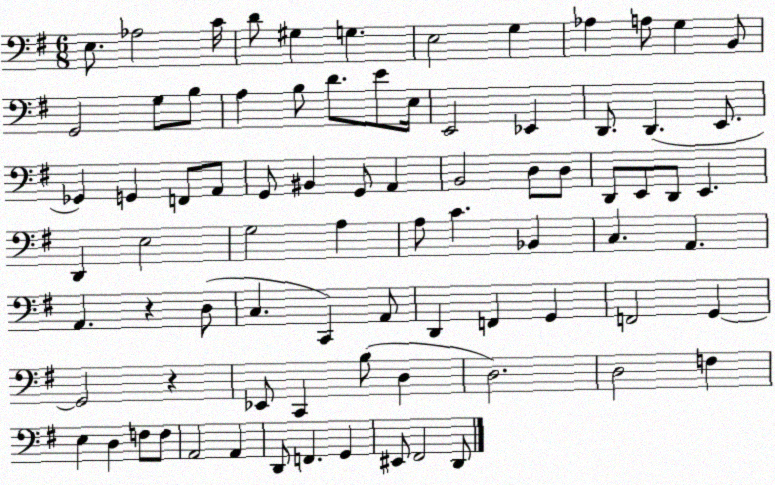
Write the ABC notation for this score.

X:1
T:
M:6/8
L:1/8
K:G clef=bass
E,3/2 _A,4 C/2 | D ^G,2 =G,3 | E,4 G,2 | _A,2 =A, G,2 B,, |
G,,4 G, B, | A,2 B, D3/2 E E,/2 | E,,4 _E,,2 | D,,3/2 (D,,3 E,,3/2 |
_G,,2) =G,,2 =F,, A,, | G,, ^B,,2 G,, A,,2 | B,,4 D, D, | D,, E,, D,, E,,3 |
D,,2 E,4 | G,4 A,2 | A, C3 _B,,2 | C,3 A,,3 |
A,,3 z2 (D, | C,3 C,,2) A,, | D,,2 =F,,2 G,,2 | =F,,4 G,,2- |
G,,4 z2 | _E,, C,,2 (B, D,2 | D,6) | D,4 =F,2 |
E,2 D,2 =F, =F, | A,,4 A,,2 | D,, =F,,3 G,,2 | ^E,, F,,4 D,, |]